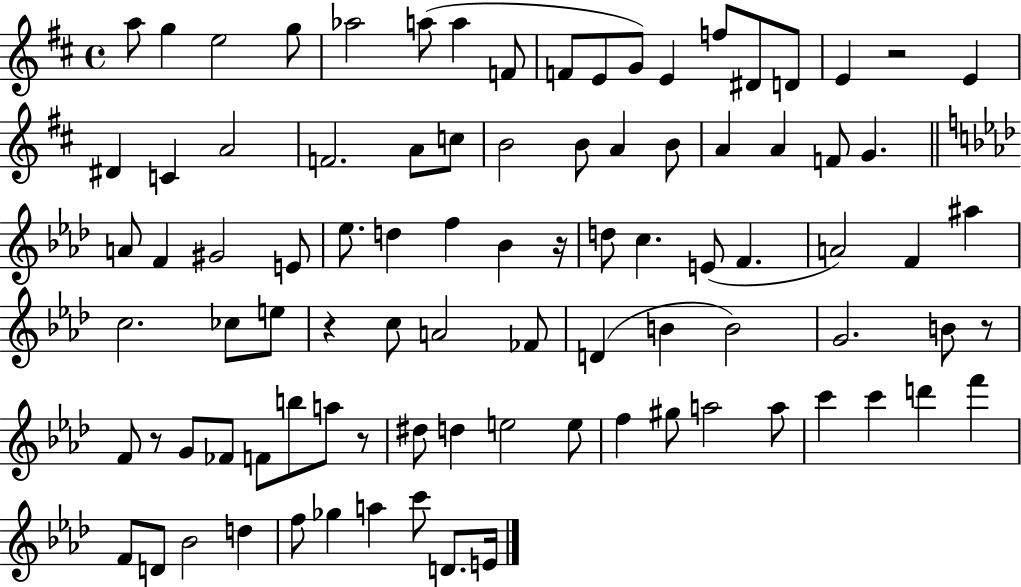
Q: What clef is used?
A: treble